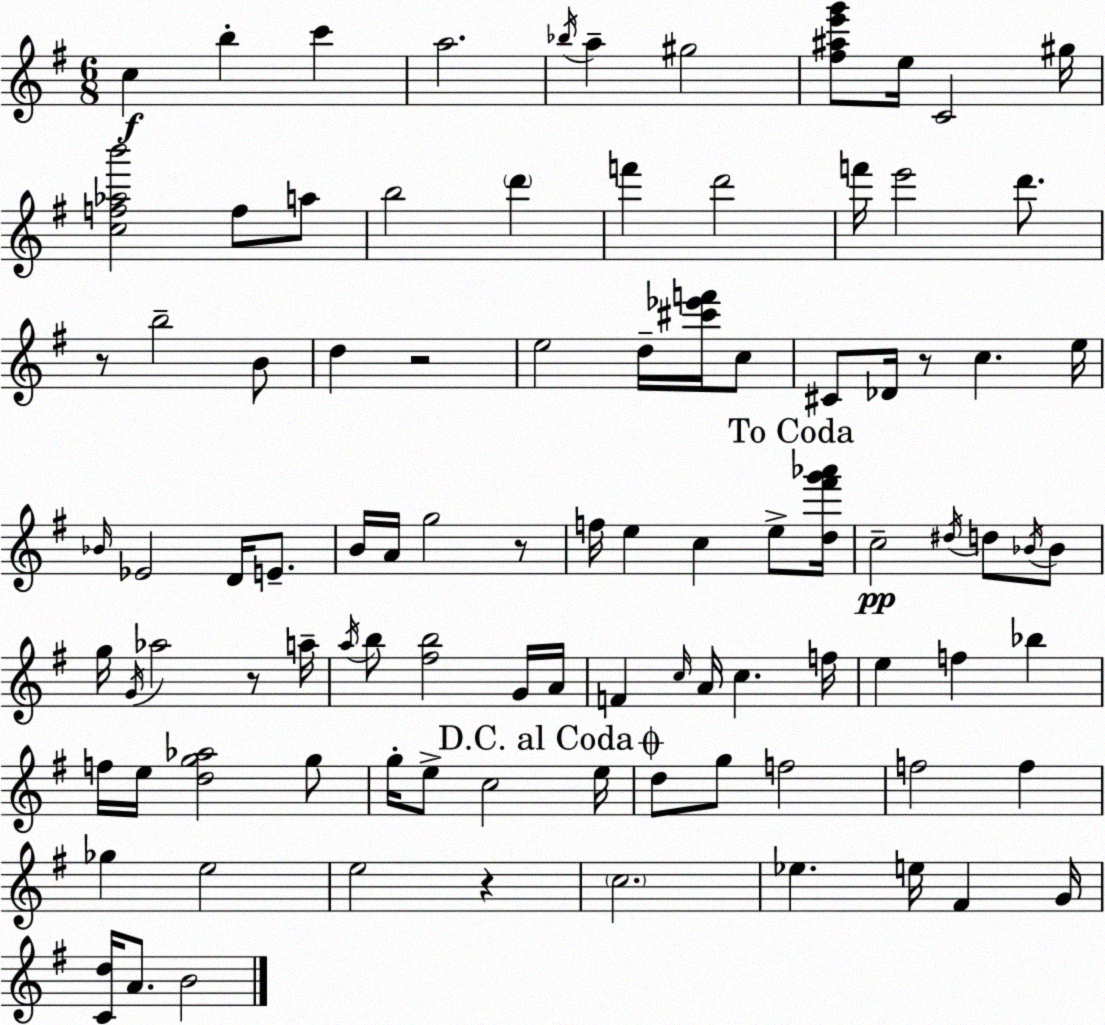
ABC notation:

X:1
T:
M:6/8
L:1/8
K:Em
!f!c2 .b2 c'2 | a6 | {/_b/2} !tenuto!a2 ^g4 | [f^ae'g'] e/2 C4 ^g/2 |
[c=f_ab']4 =f =a | b4 d'2 | =f'2 d'4 | =f'/2 e'4 d'3/2 |
z !tenuto!b4 B | d2 z4 | e4 !tenuto!d/2 [^c'_e'=f']/2 =c | ^C _D/2 z =c3 e/2 |
{_B/2} _E4 D/2 !tenuto!=E3/2 | B/2 A/2 g4 z | =f/2 e2 c2 !accent!e [d^f'g'_a']/2 "^To Coda"| !pp!!tenuto!c4 {/^d/2} =d {/_B/2} _B |
g/2 {/G/2} _a4 z !tenuto!=a/2 | {/a/2} b [fb]4 G/2 A/2 | =F2 {c/2} A/2 c3 =f/2 | e2 =f2 _b2 |
=f/2 e/2 [dg_a]4 g | .g/2 !accent!e c4 e/2 "^D.C. al Coda"| !coda!d g =f4 | =f4 =f2 |
_g2 e4 | e4 z2 | c6 | _e3 =e/2 F2 G/2 |
[Cd]/2 A3/2 B4 |]